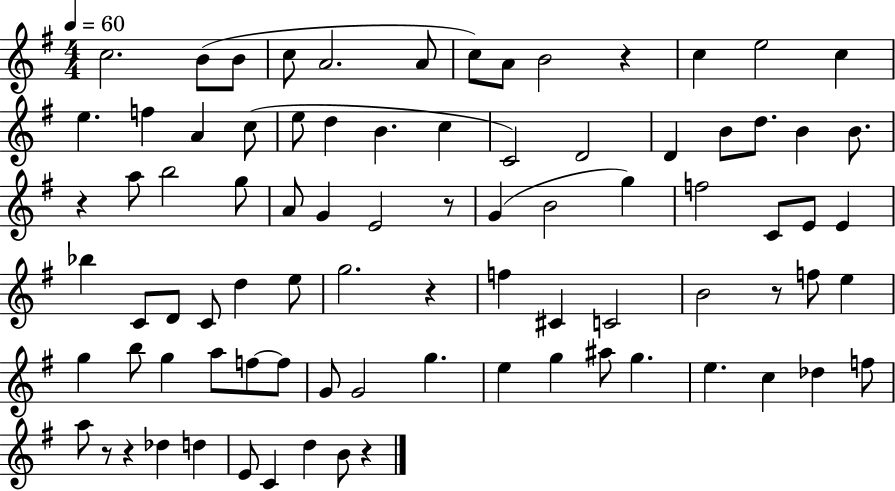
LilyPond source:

{
  \clef treble
  \numericTimeSignature
  \time 4/4
  \key g \major
  \tempo 4 = 60
  c''2. b'8( b'8 | c''8 a'2. a'8 | c''8) a'8 b'2 r4 | c''4 e''2 c''4 | \break e''4. f''4 a'4 c''8( | e''8 d''4 b'4. c''4 | c'2) d'2 | d'4 b'8 d''8. b'4 b'8. | \break r4 a''8 b''2 g''8 | a'8 g'4 e'2 r8 | g'4( b'2 g''4) | f''2 c'8 e'8 e'4 | \break bes''4 c'8 d'8 c'8 d''4 e''8 | g''2. r4 | f''4 cis'4 c'2 | b'2 r8 f''8 e''4 | \break g''4 b''8 g''4 a''8 f''8~ f''8 | g'8 g'2 g''4. | e''4 g''4 ais''8 g''4. | e''4. c''4 des''4 f''8 | \break a''8 r8 r4 des''4 d''4 | e'8 c'4 d''4 b'8 r4 | \bar "|."
}